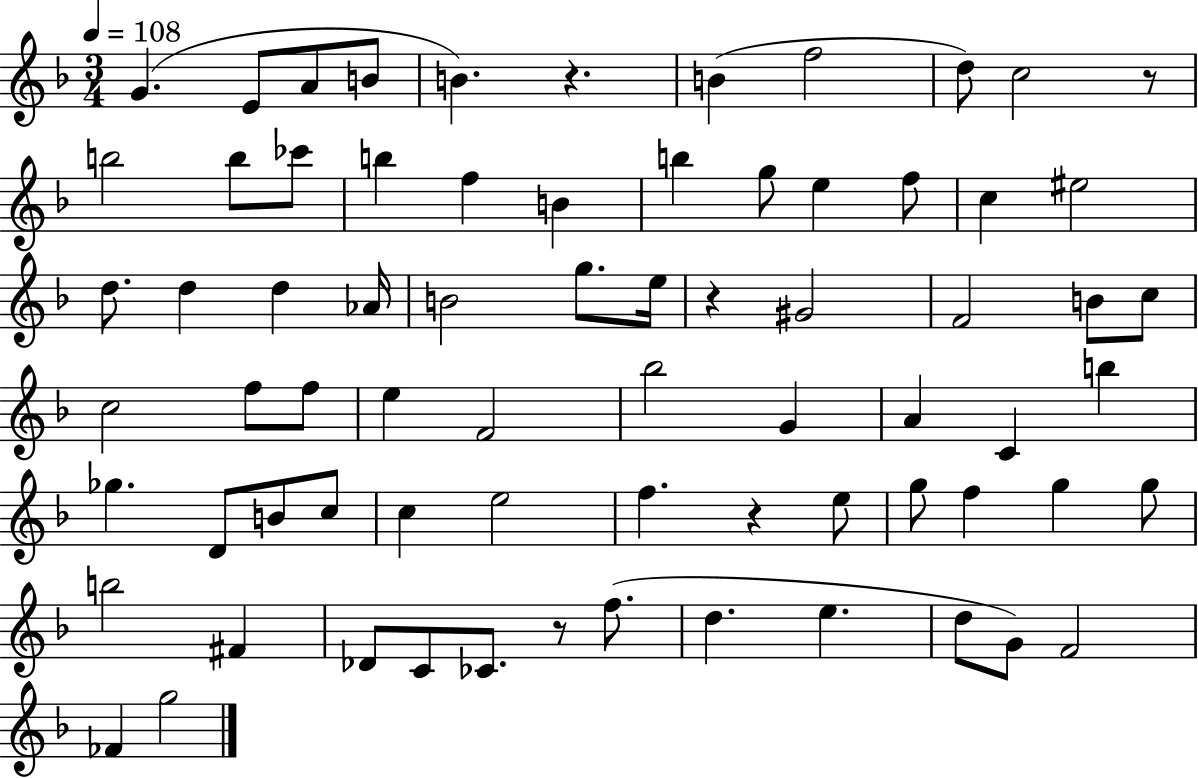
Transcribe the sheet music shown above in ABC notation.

X:1
T:
M:3/4
L:1/8
Q:1/4=108
K:F
(G3 E A =B | =B3) z3 | (=B2 f4 | d) c4 z |
=b4 =b _c' | =b2 f2 =B2 | =b2 g e2 f | c2 ^e4 |
d3/2 d2 d2 _A/2 | =B4 g3/2 e/2 | z2 ^G4 | F4 =B c |
c4 f f | e2 F4 | b4 G2 | A2 C2 =b2 |
_g3 D =B c | c2 e4 | f3 z2 e | g f2 g2 g |
=b4 ^F2 | _D C _C3/2 z (f3/2 | d3 e3 | d G) F4 |
_F2 g4 |]